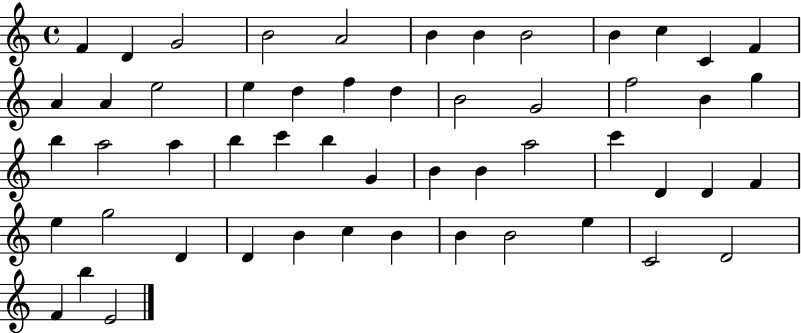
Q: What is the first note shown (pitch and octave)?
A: F4